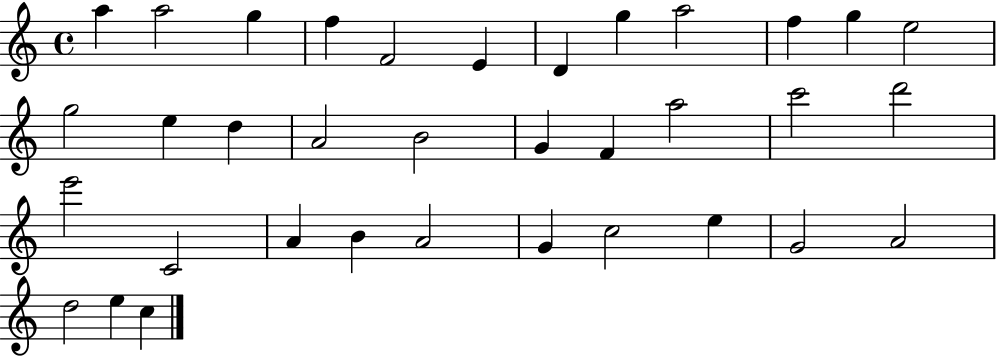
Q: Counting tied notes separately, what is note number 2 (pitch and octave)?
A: A5